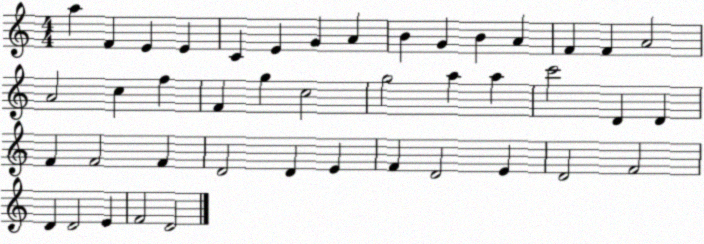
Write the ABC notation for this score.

X:1
T:
M:4/4
L:1/8
K:C
a2 F2 E2 E2 | C2 E2 G2 A2 | B2 G2 B2 A2 | F2 F2 A4 |
A4 c2 f2 | F2 g2 c4 | g4 a2 a2 | c'4 D2 D2 |
F2 F4 F2 | D4 D2 E2 | F2 D4 E2 | D4 F4 |
D2 D4 E2 | F4 D4 |]